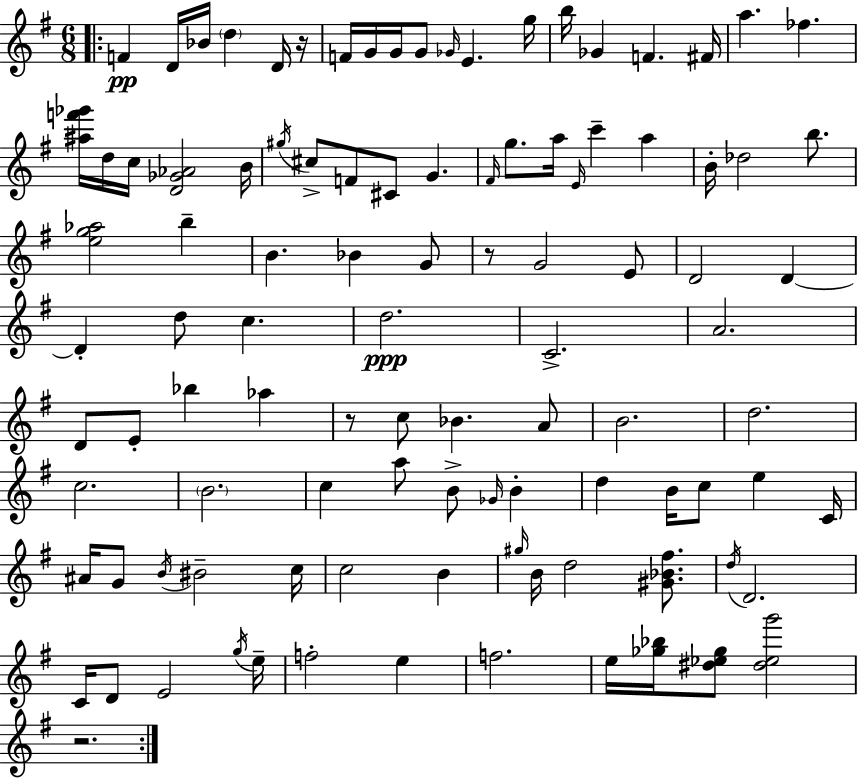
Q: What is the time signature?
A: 6/8